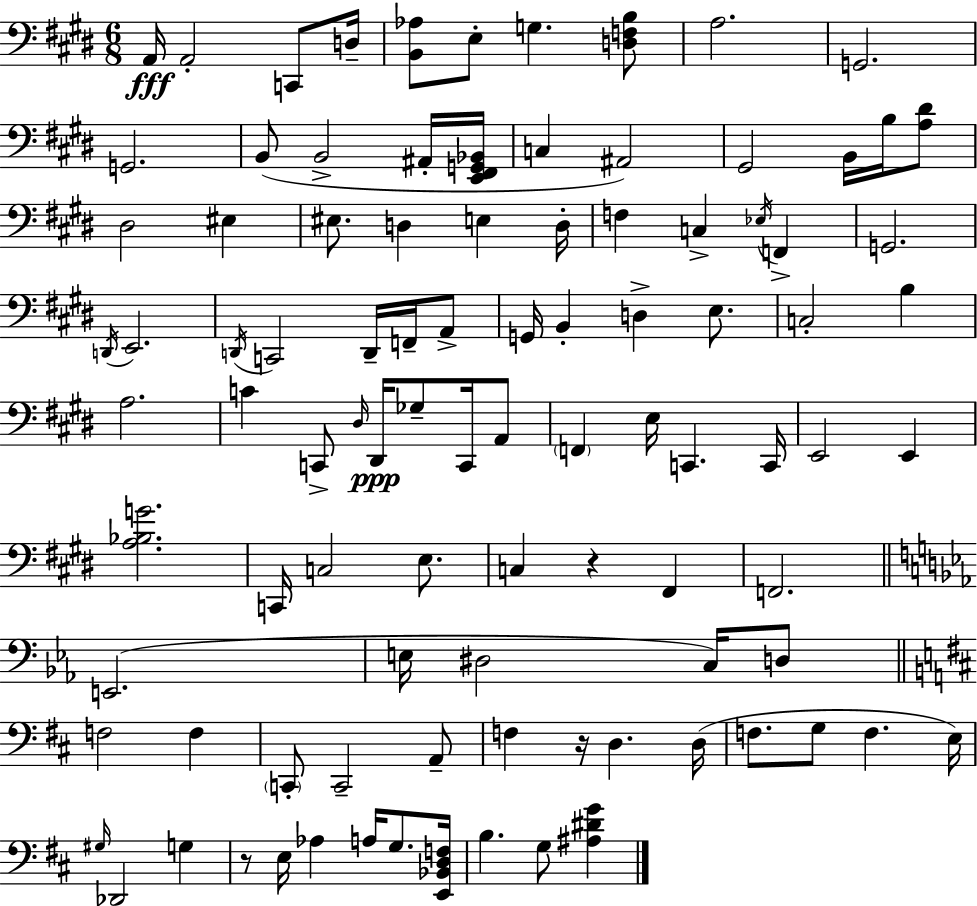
A2/s A2/h C2/e D3/s [B2,Ab3]/e E3/e G3/q. [D3,F3,B3]/e A3/h. G2/h. G2/h. B2/e B2/h A#2/s [E2,F#2,G2,Bb2]/s C3/q A#2/h G#2/h B2/s B3/s [A3,D#4]/e D#3/h E#3/q E#3/e. D3/q E3/q D3/s F3/q C3/q {Eb3/s} F2/q G2/h. {D2/s} E2/h. {D2/s} C2/h D2/s F2/s A2/e G2/s B2/q D3/q E3/e. C3/h B3/q A3/h. C4/q C2/e {D#3/s} D#2/s Gb3/e C2/s A2/e F2/q E3/s C2/q. C2/s E2/h E2/q [A3,Bb3,G4]/h. C2/s C3/h E3/e. C3/q R/q F#2/q F2/h. E2/h. E3/s D#3/h C3/s D3/e F3/h F3/q C2/e C2/h A2/e F3/q R/s D3/q. D3/s F3/e. G3/e F3/q. E3/s {G#3/s} Db2/h G3/q R/e E3/s Ab3/q A3/s G3/e. [E2,Bb2,D3,F3]/s B3/q. G3/e [A#3,D#4,G4]/q